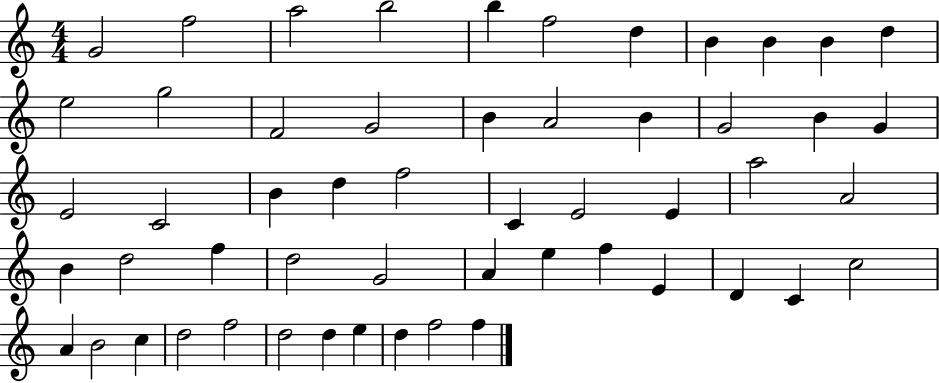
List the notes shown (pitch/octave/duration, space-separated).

G4/h F5/h A5/h B5/h B5/q F5/h D5/q B4/q B4/q B4/q D5/q E5/h G5/h F4/h G4/h B4/q A4/h B4/q G4/h B4/q G4/q E4/h C4/h B4/q D5/q F5/h C4/q E4/h E4/q A5/h A4/h B4/q D5/h F5/q D5/h G4/h A4/q E5/q F5/q E4/q D4/q C4/q C5/h A4/q B4/h C5/q D5/h F5/h D5/h D5/q E5/q D5/q F5/h F5/q